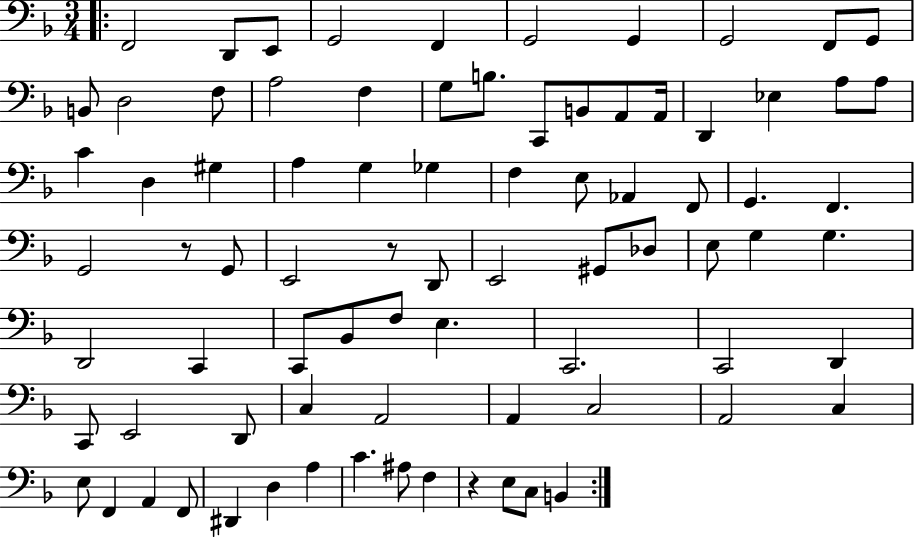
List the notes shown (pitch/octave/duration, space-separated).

F2/h D2/e E2/e G2/h F2/q G2/h G2/q G2/h F2/e G2/e B2/e D3/h F3/e A3/h F3/q G3/e B3/e. C2/e B2/e A2/e A2/s D2/q Eb3/q A3/e A3/e C4/q D3/q G#3/q A3/q G3/q Gb3/q F3/q E3/e Ab2/q F2/e G2/q. F2/q. G2/h R/e G2/e E2/h R/e D2/e E2/h G#2/e Db3/e E3/e G3/q G3/q. D2/h C2/q C2/e Bb2/e F3/e E3/q. C2/h. C2/h D2/q C2/e E2/h D2/e C3/q A2/h A2/q C3/h A2/h C3/q E3/e F2/q A2/q F2/e D#2/q D3/q A3/q C4/q. A#3/e F3/q R/q E3/e C3/e B2/q